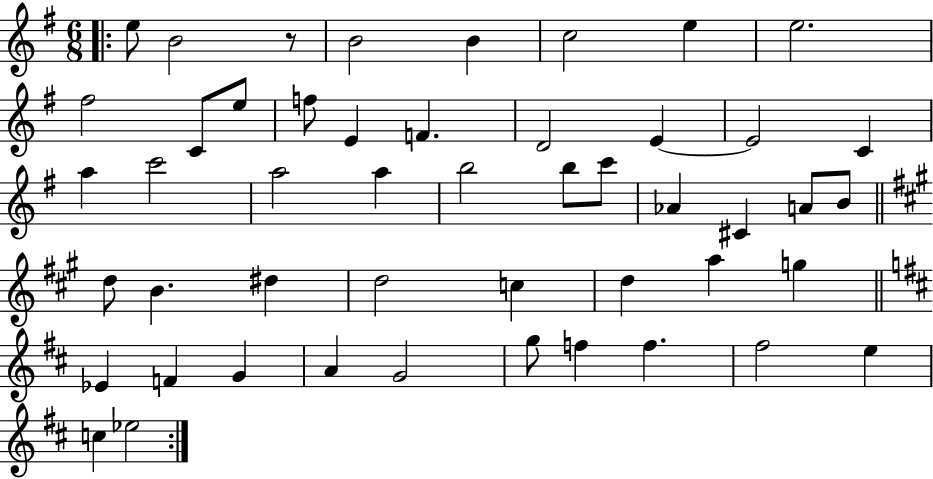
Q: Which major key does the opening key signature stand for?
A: G major